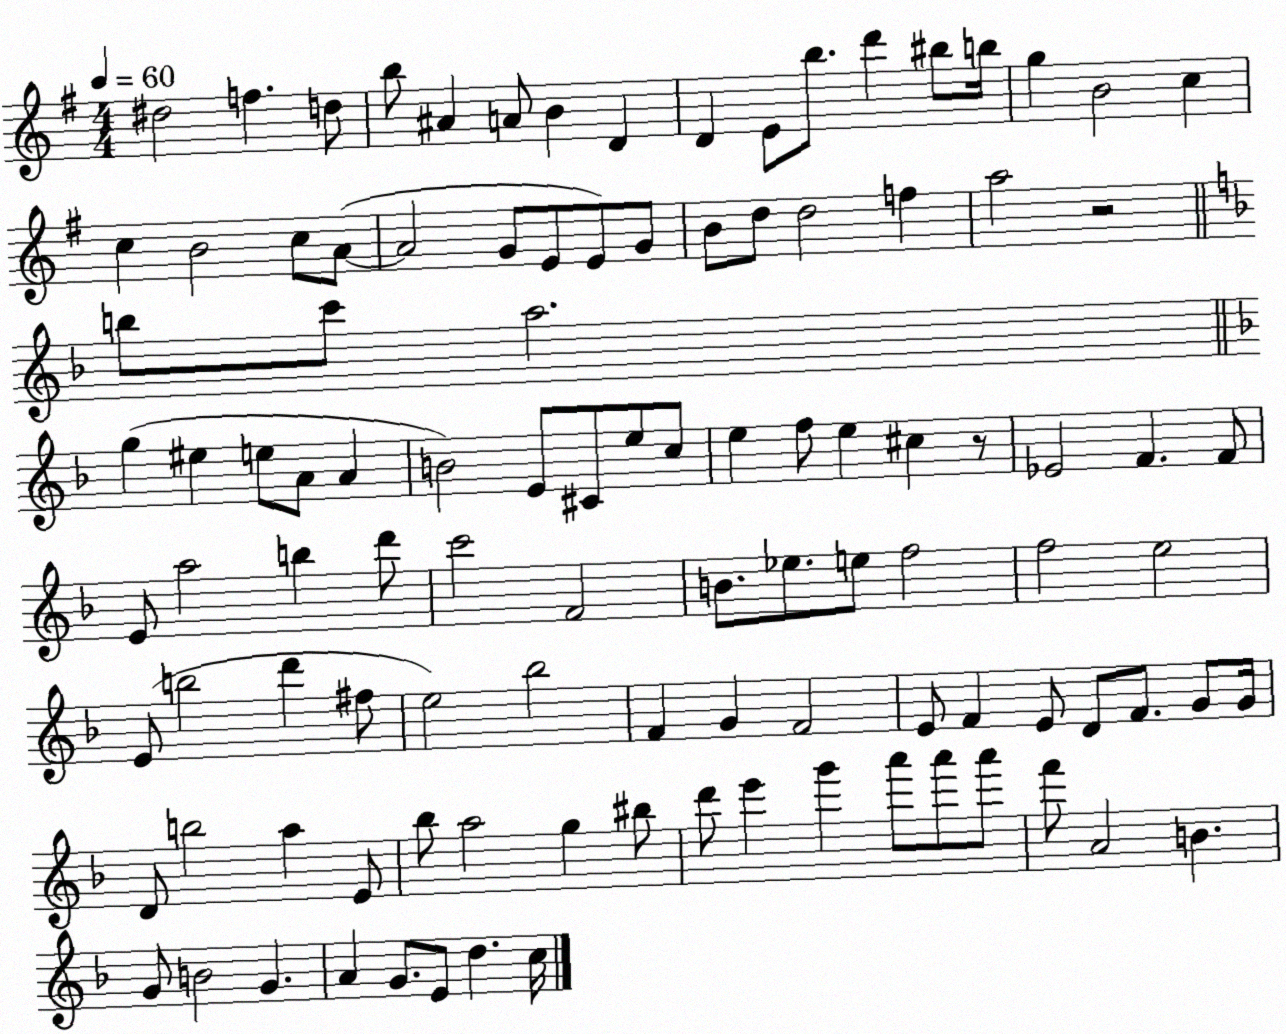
X:1
T:
M:4/4
L:1/8
Q:1/4=60
K:G
^d4 =f3 =d | b ^A2 =A B2 D2 | D2 E b3/2 d'2 ^b =b/2 | g2 B4 c2 |
c2 B4 c (A- | A4 G E E) G | B d d4 =f2 | a4 z4 ||
K:F
=b c' a6 ||
K:F
(g2 ^e2 =e A A2 | =B4) E ^C e =c | e2 f e2 ^c2 z | _E4 F3 F |
E a4 =b2 d' | c'4 F4 | =B3/2 _e3/2 =e f4 | f4 e4 |
(E =b4 d'2 ^f | e4) b4 | F2 G2 F4 | E F2 E D F3/2 G G/2 |
D =b4 a2 E | b a4 g2 ^b | d' e'2 g'2 a' a' a' | f' A4 =B3 |
G =B4 G3 | A2 G3/2 E d3 c/2 |]